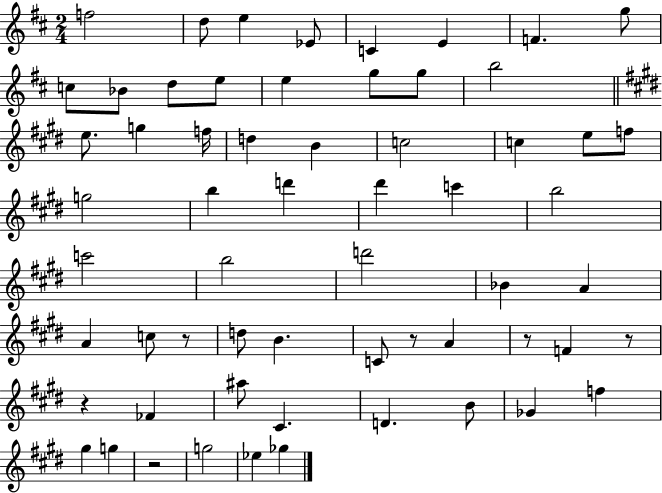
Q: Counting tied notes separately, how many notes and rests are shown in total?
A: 61